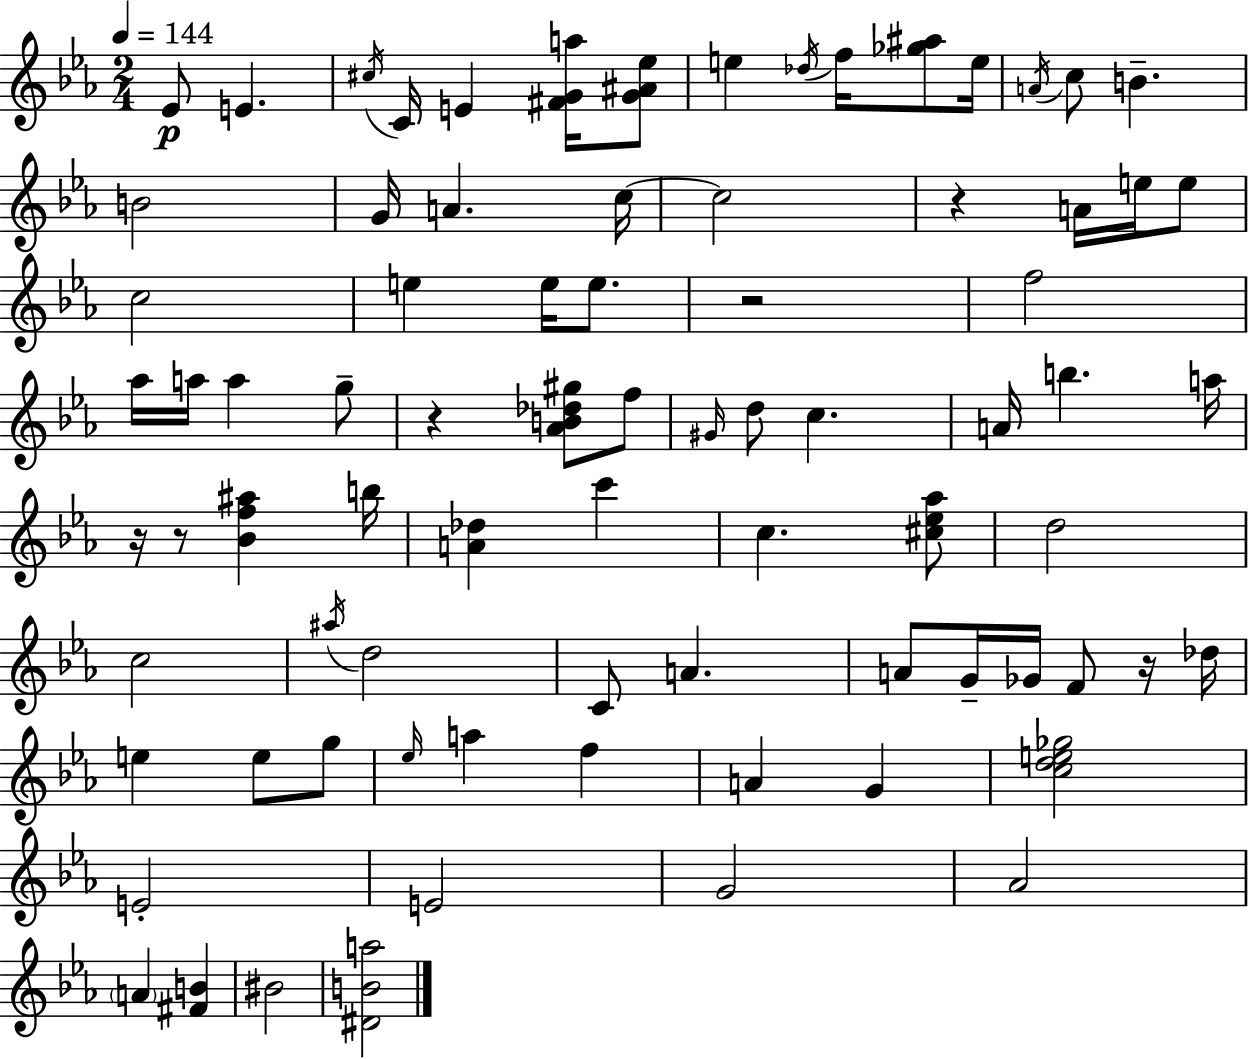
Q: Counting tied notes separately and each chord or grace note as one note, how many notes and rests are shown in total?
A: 80